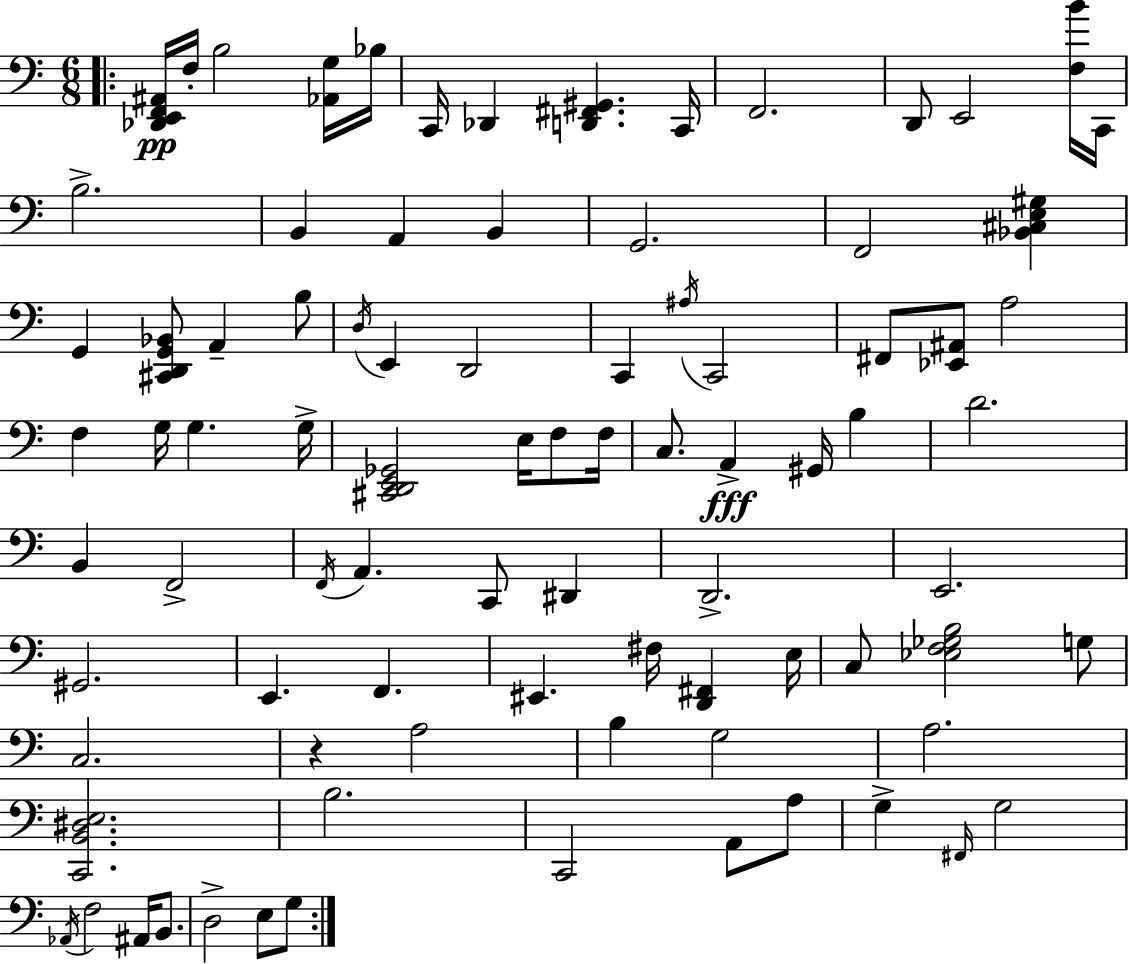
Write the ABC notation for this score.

X:1
T:
M:6/8
L:1/8
K:C clef=bass
|: !pp![_D,,E,,F,,^A,,]/2 .F,/2 B,4 [_A,,G,]/2 _B,/2 | C,,/2 _D,,2 [=D,,^F,,^G,,]3 C,,/2 | F,,6 | D,, E,,4 [F,B]/2 C,,/2 |
!accent!B,6 | B,,2 A,,2 B,,2 | G,,6 | F,,4 [_B,,^C,E,^G,]2 |
G,,2 [^C,,D,,G,,_B,,] !tenuto!A,,2 =B, | {/D,/2} E,,2 D,,4 | C,,2 {/^A,/2} C,,4 | ^F,, [_E,,^A,,] =A,4 |
F,2 G,/2 G,3 !accent!G,/2 | [^C,,D,,E,,_G,,]4 E,/2 F, F,/2 | C,3/2 !fff!!accent!A,,2 ^G,,/2 B,2 | D6 |
B,,2 !accent!F,,4 | {/F,,/2} A,,3 C,, ^D,,2 | !accent!D,,6 | E,,6 |
^G,,6 | E,,3 F,,3 | ^E,,3 ^F,/2 [D,,^F,,]2 =E,/2 | C, [_E,F,_G,B,]4 =G, |
C,6 | z2 A,4 | B,2 G,4 | A,6 |
[C,,B,,^D,E,]6 | B,6 | C,,4 A,, A, | !accent!G,2 {^F,,/2} G,4 |
{/_A,,/2} F,4 ^A,,/2 B,,3/2 | !accent!D,4 E, G, :|